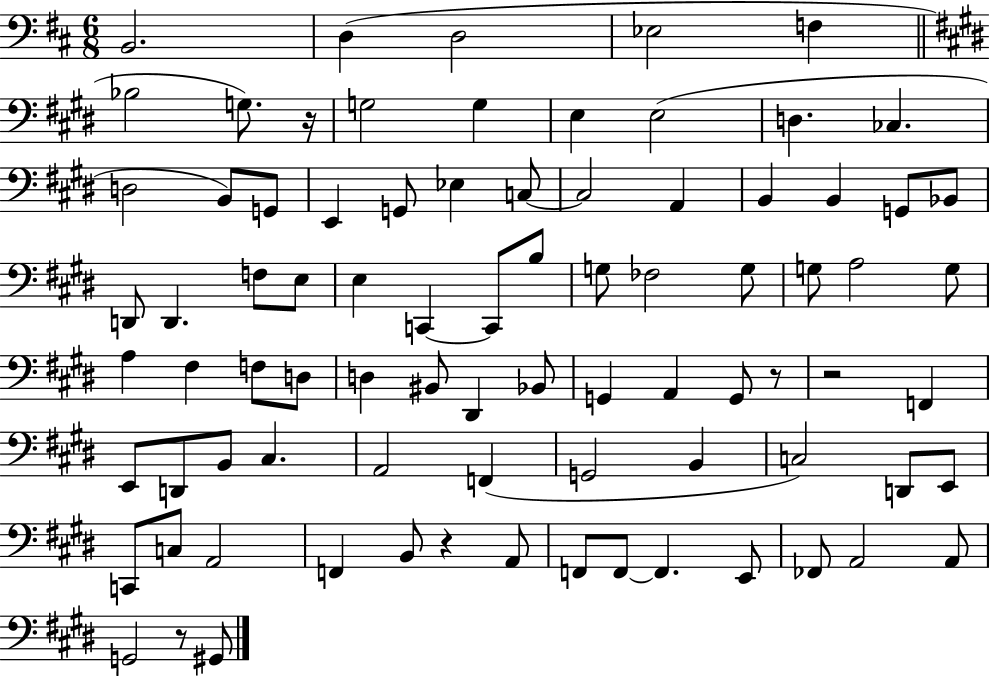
B2/h. D3/q D3/h Eb3/h F3/q Bb3/h G3/e. R/s G3/h G3/q E3/q E3/h D3/q. Cb3/q. D3/h B2/e G2/e E2/q G2/e Eb3/q C3/e C3/h A2/q B2/q B2/q G2/e Bb2/e D2/e D2/q. F3/e E3/e E3/q C2/q C2/e B3/e G3/e Fb3/h G3/e G3/e A3/h G3/e A3/q F#3/q F3/e D3/e D3/q B#2/e D#2/q Bb2/e G2/q A2/q G2/e R/e R/h F2/q E2/e D2/e B2/e C#3/q. A2/h F2/q G2/h B2/q C3/h D2/e E2/e C2/e C3/e A2/h F2/q B2/e R/q A2/e F2/e F2/e F2/q. E2/e Fb2/e A2/h A2/e G2/h R/e G#2/e